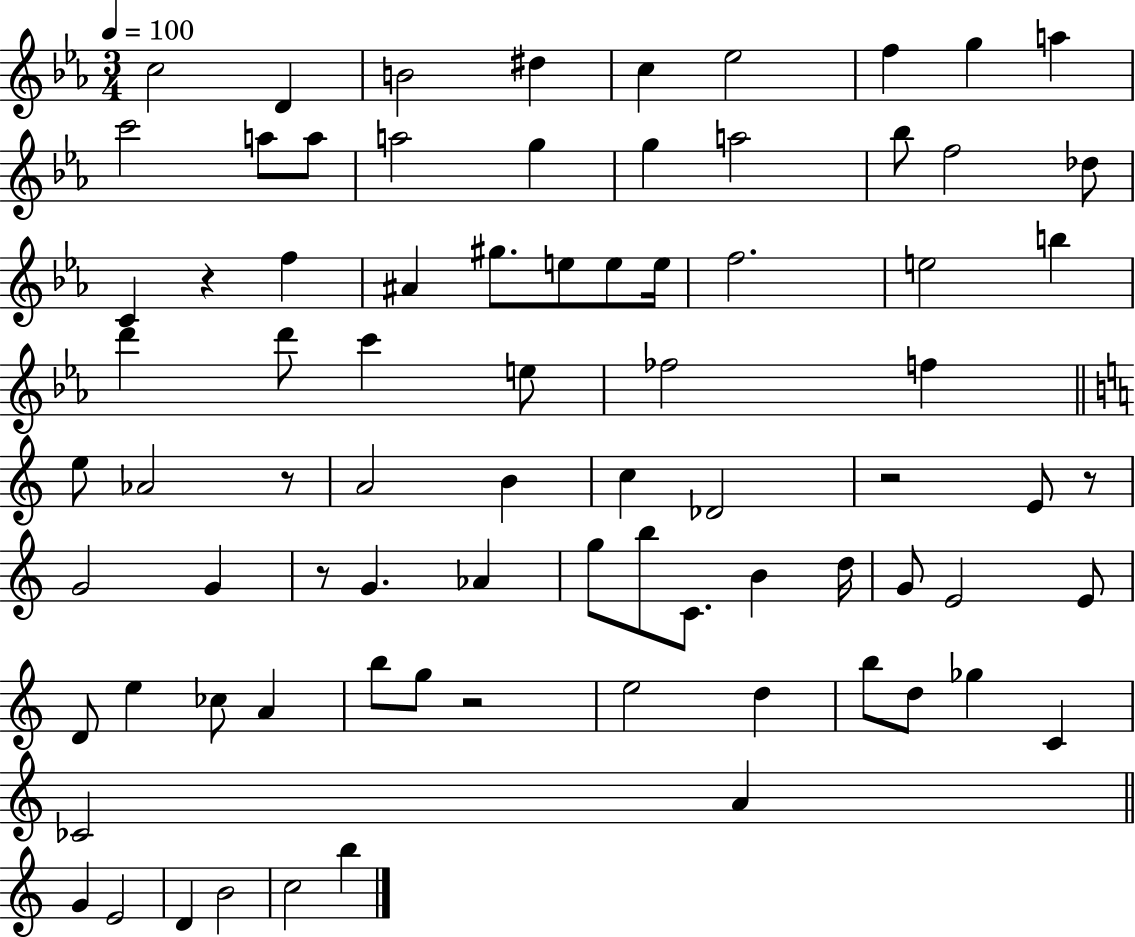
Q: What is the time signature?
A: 3/4